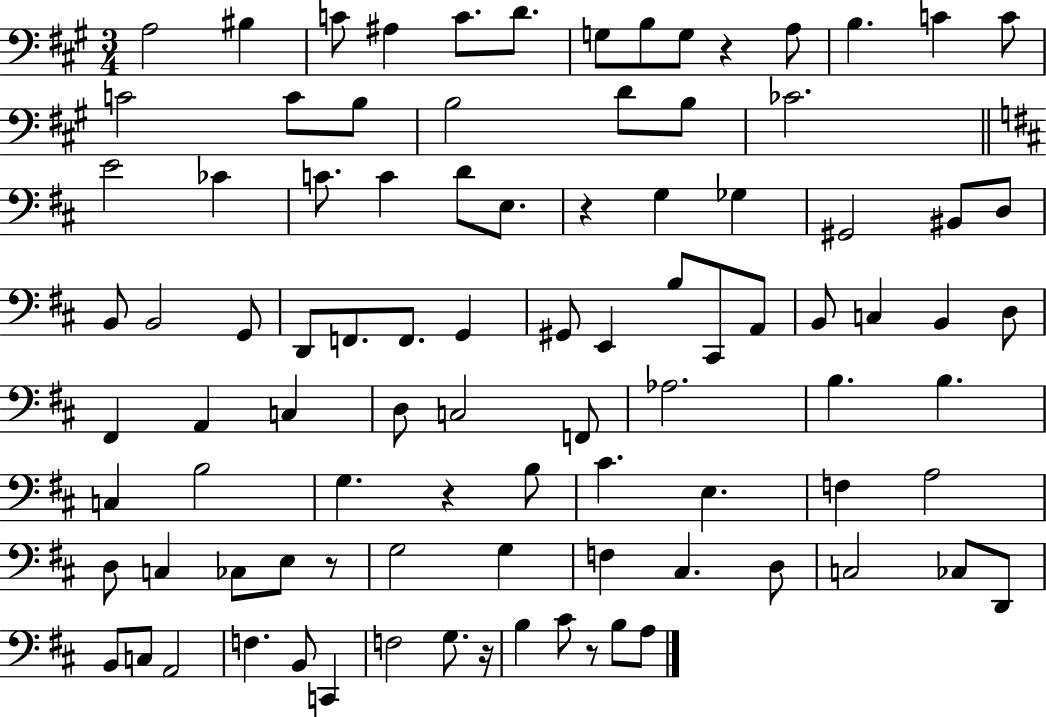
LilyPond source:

{
  \clef bass
  \numericTimeSignature
  \time 3/4
  \key a \major
  a2 bis4 | c'8 ais4 c'8. d'8. | g8 b8 g8 r4 a8 | b4. c'4 c'8 | \break c'2 c'8 b8 | b2 d'8 b8 | ces'2. | \bar "||" \break \key d \major e'2 ces'4 | c'8. c'4 d'8 e8. | r4 g4 ges4 | gis,2 bis,8 d8 | \break b,8 b,2 g,8 | d,8 f,8. f,8. g,4 | gis,8 e,4 b8 cis,8 a,8 | b,8 c4 b,4 d8 | \break fis,4 a,4 c4 | d8 c2 f,8 | aes2. | b4. b4. | \break c4 b2 | g4. r4 b8 | cis'4. e4. | f4 a2 | \break d8 c4 ces8 e8 r8 | g2 g4 | f4 cis4. d8 | c2 ces8 d,8 | \break b,8 c8 a,2 | f4. b,8 c,4 | f2 g8. r16 | b4 cis'8 r8 b8 a8 | \break \bar "|."
}